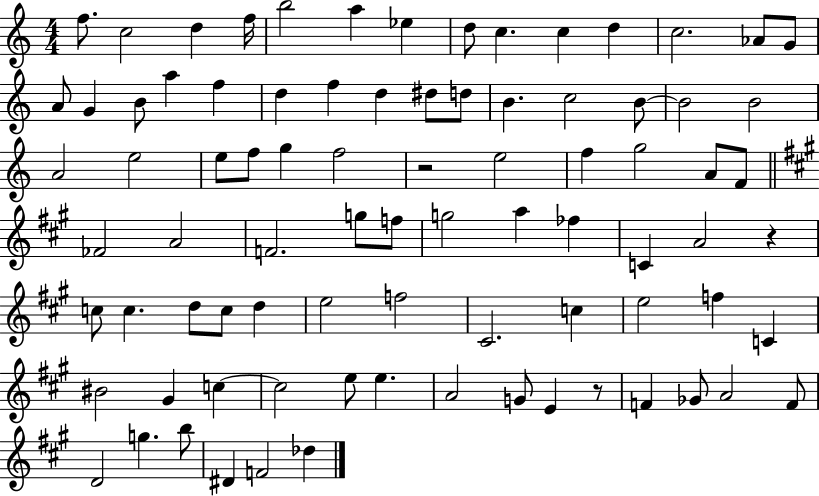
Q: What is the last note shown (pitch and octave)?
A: Db5